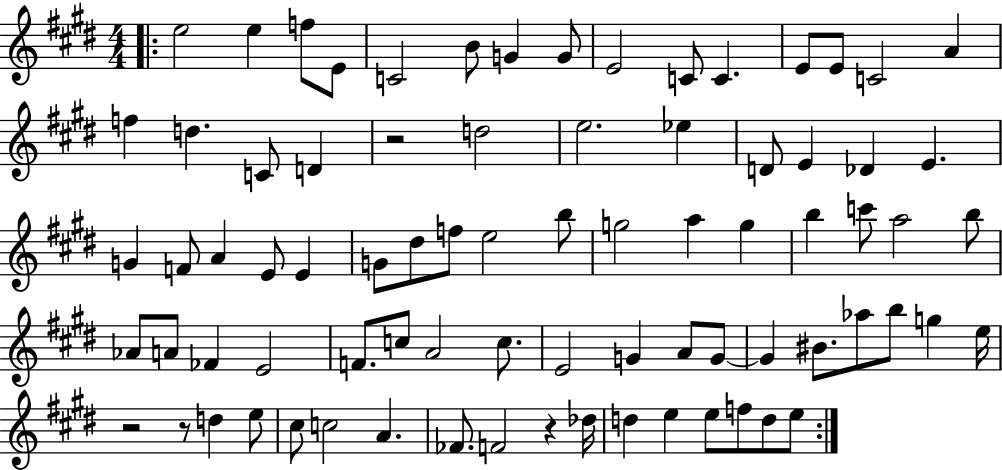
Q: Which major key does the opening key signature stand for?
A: E major